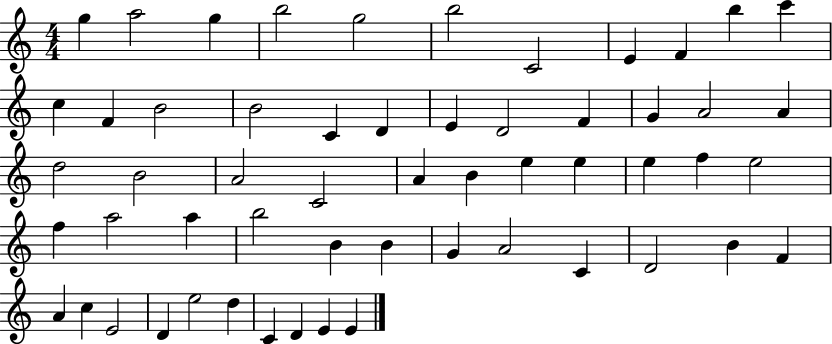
{
  \clef treble
  \numericTimeSignature
  \time 4/4
  \key c \major
  g''4 a''2 g''4 | b''2 g''2 | b''2 c'2 | e'4 f'4 b''4 c'''4 | \break c''4 f'4 b'2 | b'2 c'4 d'4 | e'4 d'2 f'4 | g'4 a'2 a'4 | \break d''2 b'2 | a'2 c'2 | a'4 b'4 e''4 e''4 | e''4 f''4 e''2 | \break f''4 a''2 a''4 | b''2 b'4 b'4 | g'4 a'2 c'4 | d'2 b'4 f'4 | \break a'4 c''4 e'2 | d'4 e''2 d''4 | c'4 d'4 e'4 e'4 | \bar "|."
}